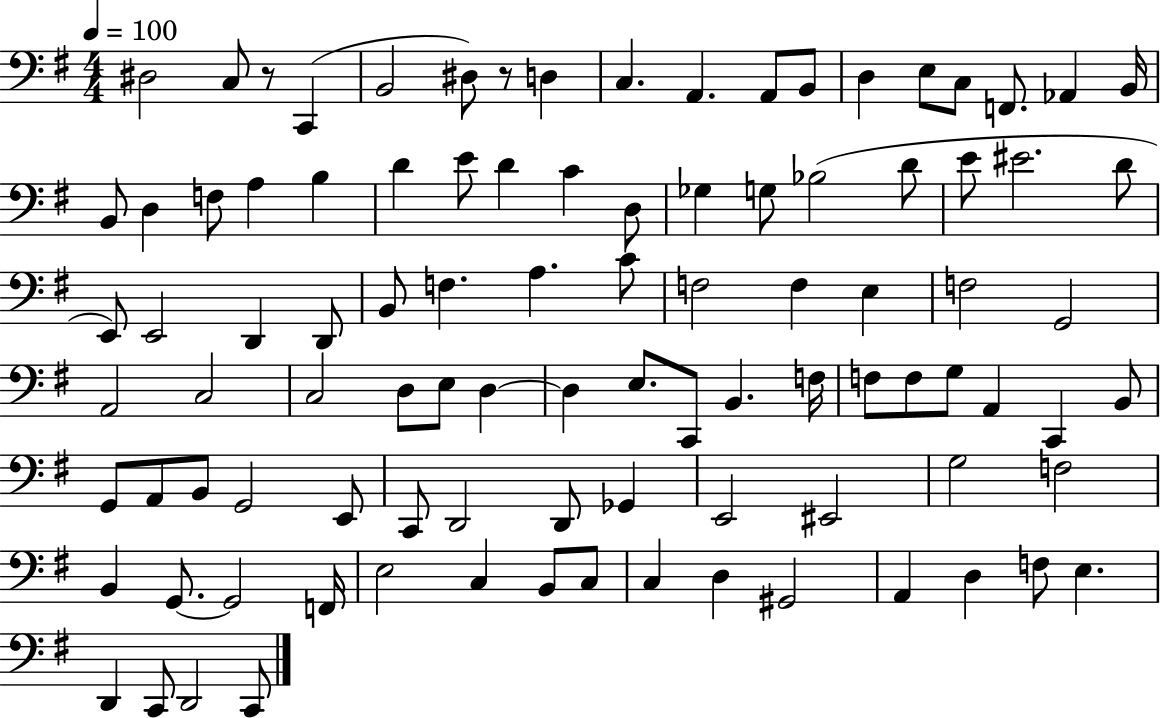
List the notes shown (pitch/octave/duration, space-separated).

D#3/h C3/e R/e C2/q B2/h D#3/e R/e D3/q C3/q. A2/q. A2/e B2/e D3/q E3/e C3/e F2/e. Ab2/q B2/s B2/e D3/q F3/e A3/q B3/q D4/q E4/e D4/q C4/q D3/e Gb3/q G3/e Bb3/h D4/e E4/e E#4/h. D4/e E2/e E2/h D2/q D2/e B2/e F3/q. A3/q. C4/e F3/h F3/q E3/q F3/h G2/h A2/h C3/h C3/h D3/e E3/e D3/q D3/q E3/e. C2/e B2/q. F3/s F3/e F3/e G3/e A2/q C2/q B2/e G2/e A2/e B2/e G2/h E2/e C2/e D2/h D2/e Gb2/q E2/h E#2/h G3/h F3/h B2/q G2/e. G2/h F2/s E3/h C3/q B2/e C3/e C3/q D3/q G#2/h A2/q D3/q F3/e E3/q. D2/q C2/e D2/h C2/e